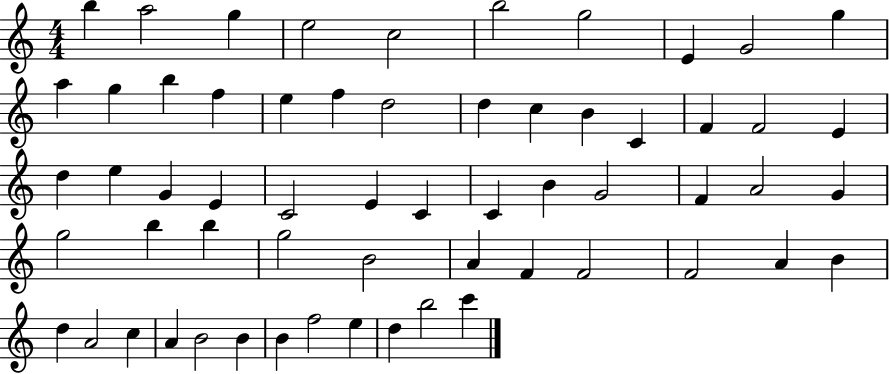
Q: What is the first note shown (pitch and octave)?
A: B5